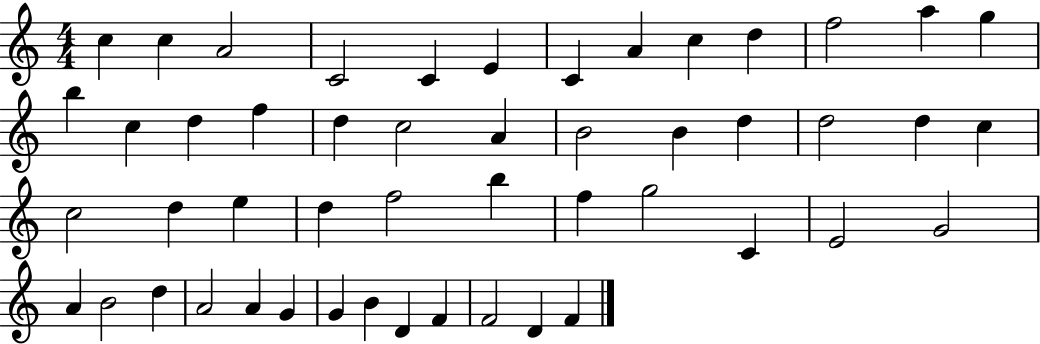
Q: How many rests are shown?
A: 0